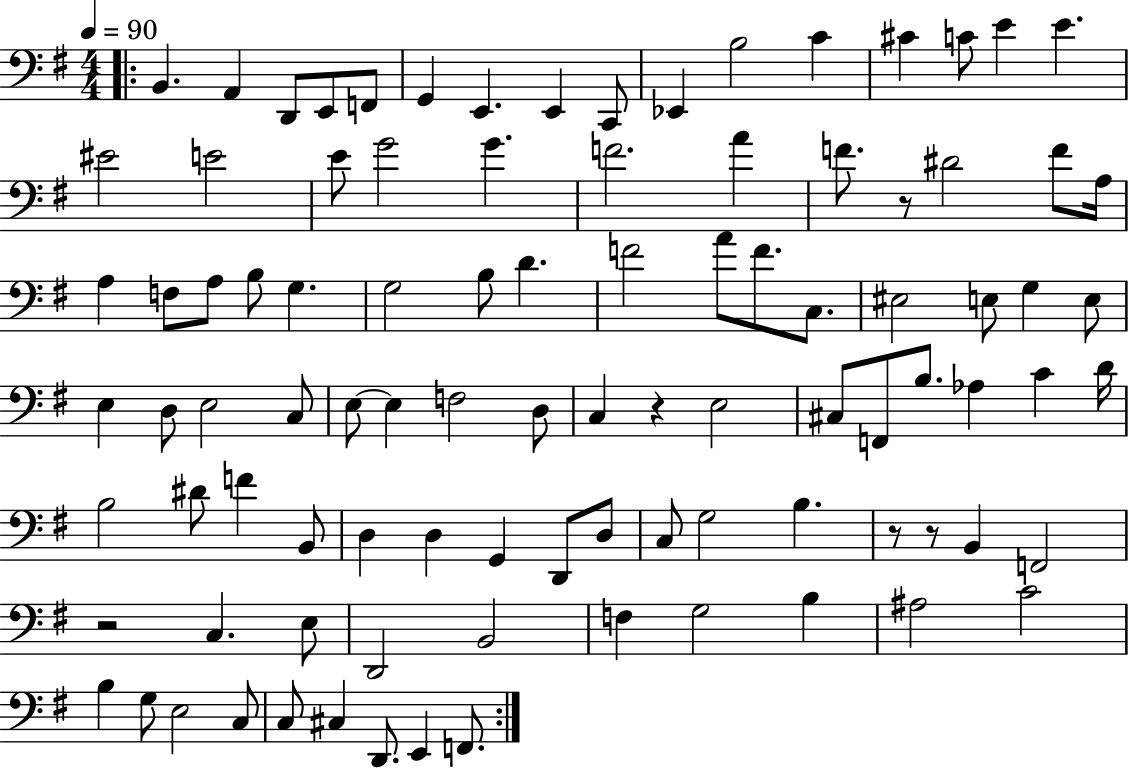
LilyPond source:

{
  \clef bass
  \numericTimeSignature
  \time 4/4
  \key g \major
  \tempo 4 = 90
  \repeat volta 2 { \bar ".|:" b,4. a,4 d,8 e,8 f,8 | g,4 e,4. e,4 c,8 | ees,4 b2 c'4 | cis'4 c'8 e'4 e'4. | \break eis'2 e'2 | e'8 g'2 g'4. | f'2. a'4 | f'8. r8 dis'2 f'8 a16 | \break a4 f8 a8 b8 g4. | g2 b8 d'4. | f'2 a'8 f'8. c8. | eis2 e8 g4 e8 | \break e4 d8 e2 c8 | e8~ e4 f2 d8 | c4 r4 e2 | cis8 f,8 b8. aes4 c'4 d'16 | \break b2 dis'8 f'4 b,8 | d4 d4 g,4 d,8 d8 | c8 g2 b4. | r8 r8 b,4 f,2 | \break r2 c4. e8 | d,2 b,2 | f4 g2 b4 | ais2 c'2 | \break b4 g8 e2 c8 | c8 cis4 d,8. e,4 f,8. | }
}